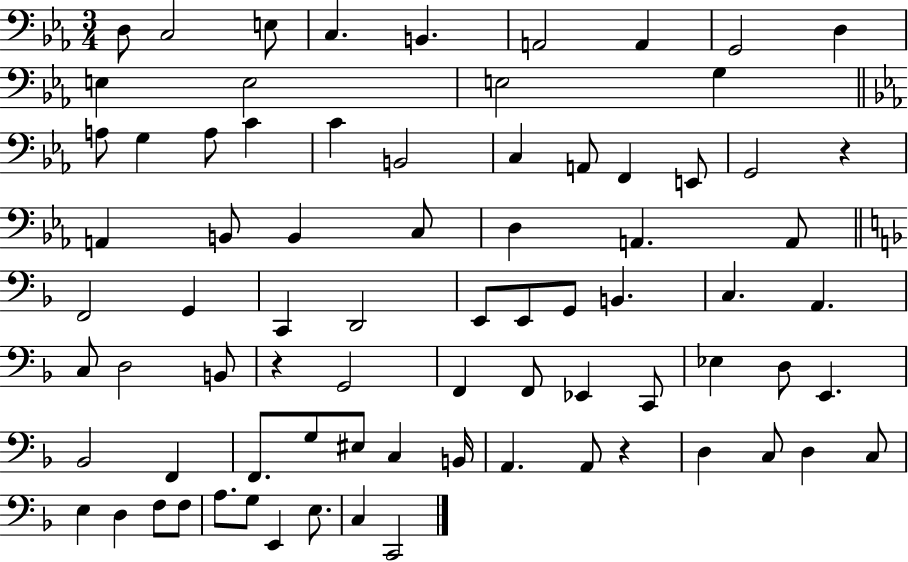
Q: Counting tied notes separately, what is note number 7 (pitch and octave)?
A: A2